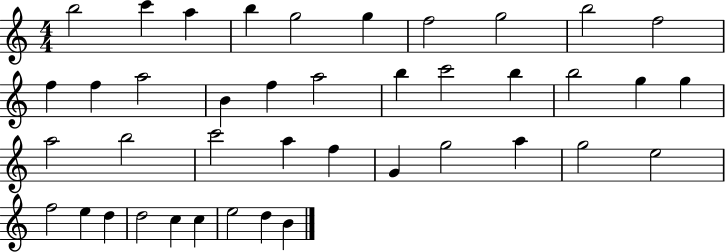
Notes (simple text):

B5/h C6/q A5/q B5/q G5/h G5/q F5/h G5/h B5/h F5/h F5/q F5/q A5/h B4/q F5/q A5/h B5/q C6/h B5/q B5/h G5/q G5/q A5/h B5/h C6/h A5/q F5/q G4/q G5/h A5/q G5/h E5/h F5/h E5/q D5/q D5/h C5/q C5/q E5/h D5/q B4/q